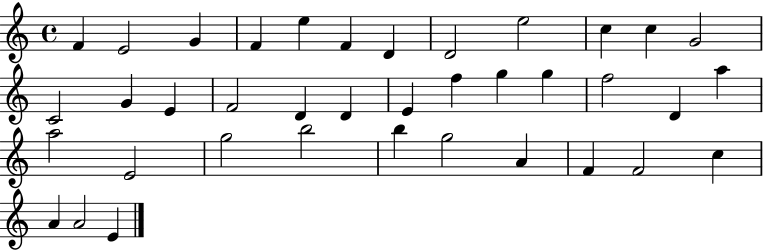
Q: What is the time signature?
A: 4/4